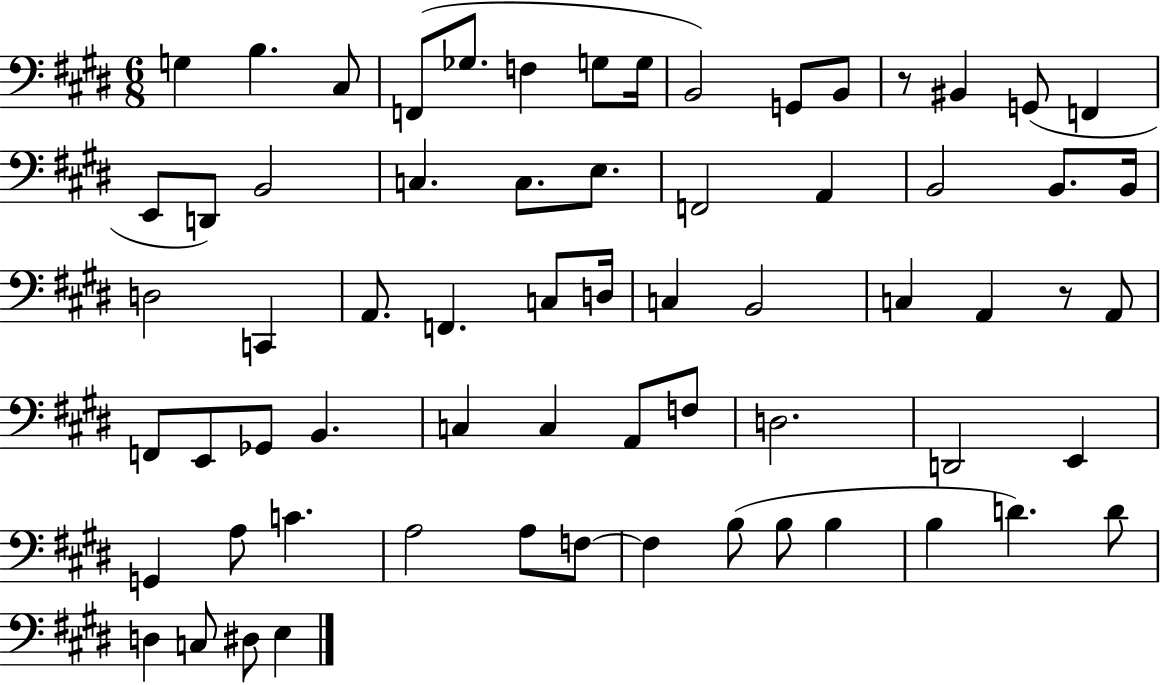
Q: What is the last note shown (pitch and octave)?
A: E3